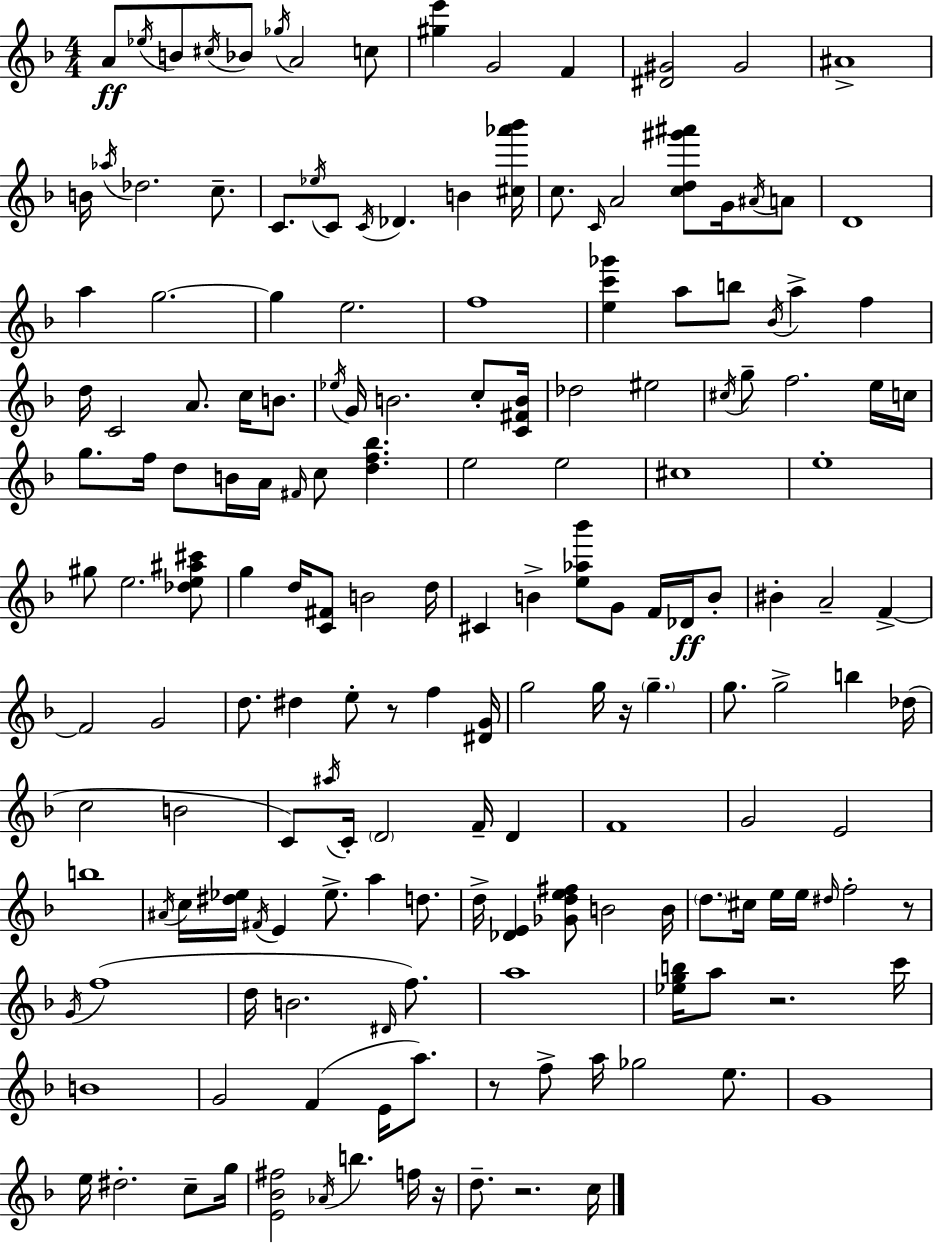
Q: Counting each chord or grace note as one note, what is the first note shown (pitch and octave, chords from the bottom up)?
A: A4